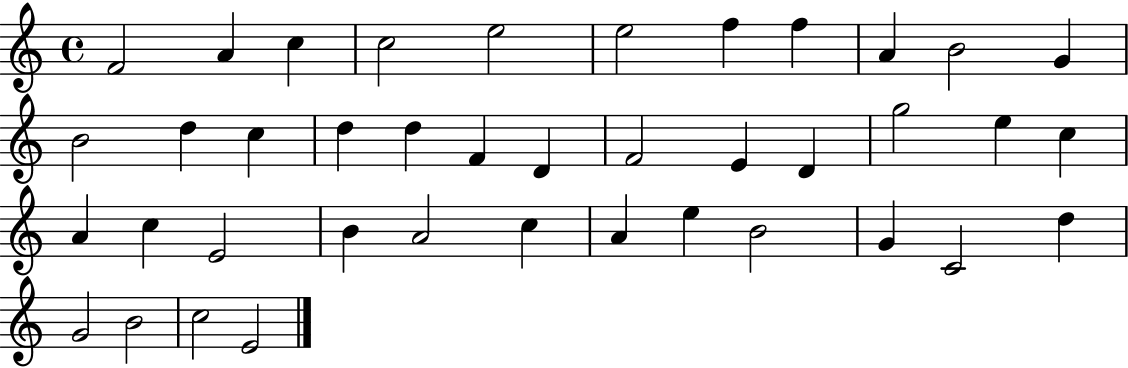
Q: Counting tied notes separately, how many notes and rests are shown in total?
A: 40